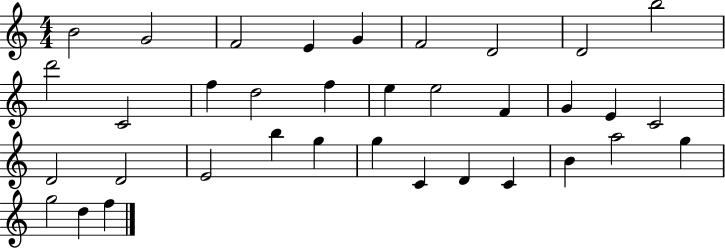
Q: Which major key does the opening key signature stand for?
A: C major